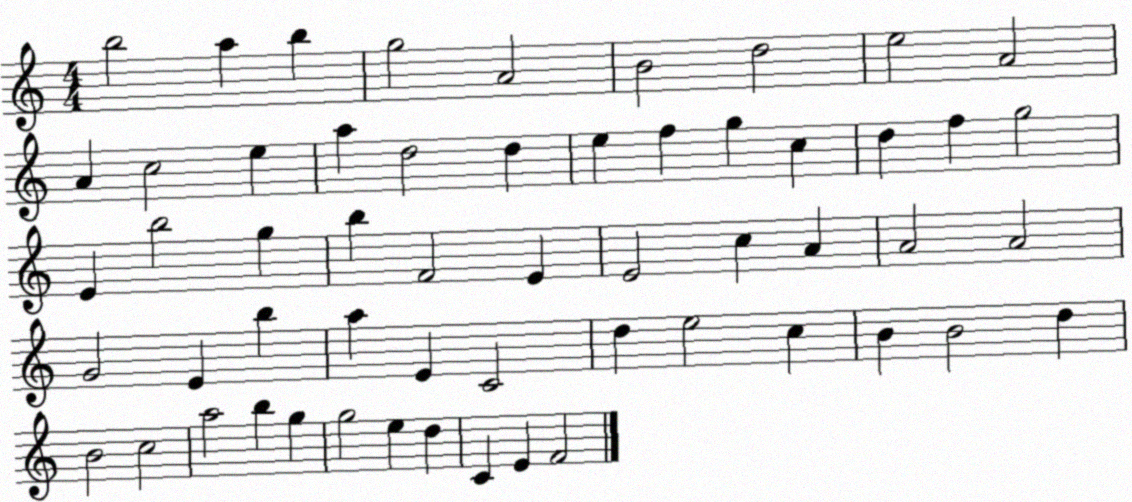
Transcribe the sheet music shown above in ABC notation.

X:1
T:
M:4/4
L:1/8
K:C
b4 a2 b2 | g4 A4 | B4 d4 | e4 A4 |
A2 c4 e2 | a2 d4 d2 | e2 f2 g2 c2 | d2 f2 g4 |
E2 b4 g2 | b2 F4 E2 | E4 c2 A2 | A4 A4 |
G4 E2 b2 | a2 E2 C4 | d2 e4 c2 | B2 B4 d2 |
B4 c4 | a4 b2 g2 | g4 e2 d2 | C2 E2 F4 |]